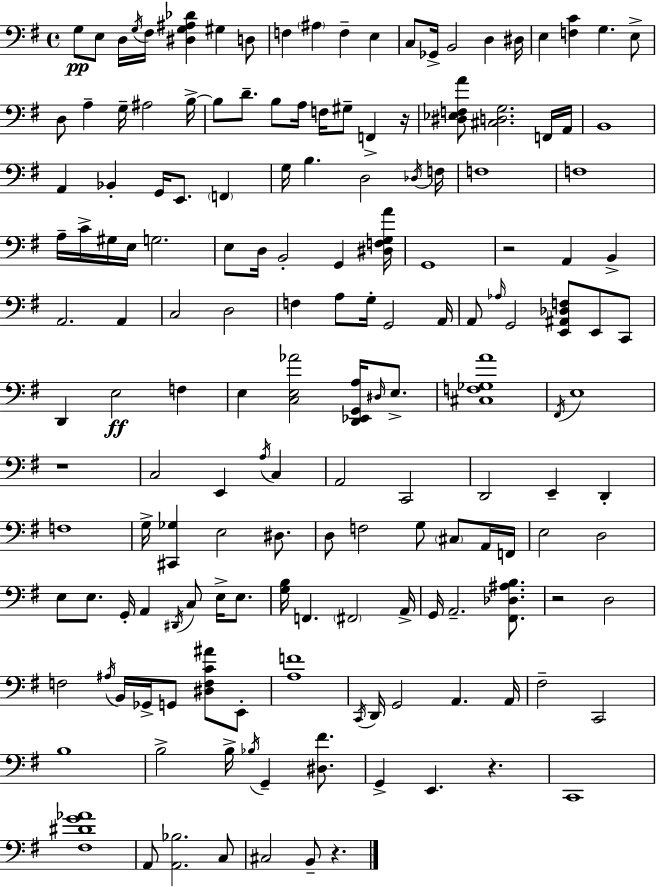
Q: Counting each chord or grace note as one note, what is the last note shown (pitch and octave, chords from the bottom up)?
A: B2